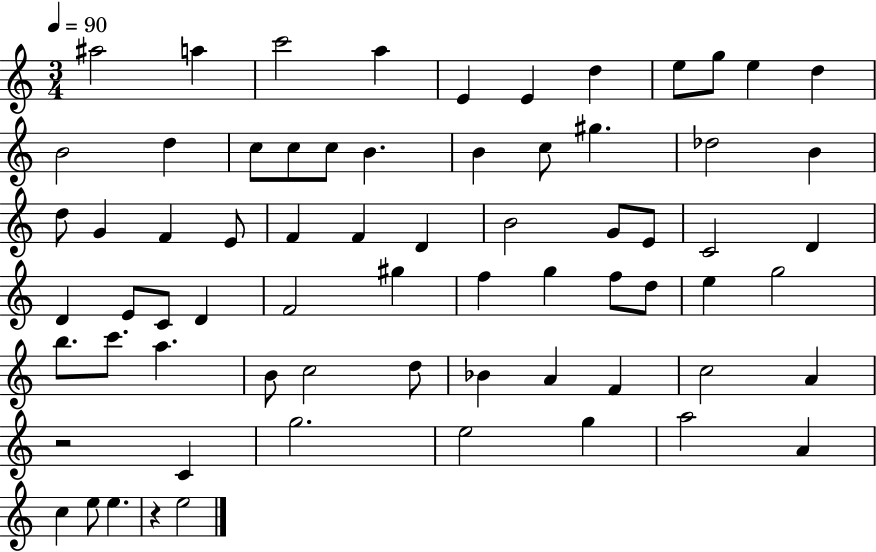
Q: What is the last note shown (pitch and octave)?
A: E5